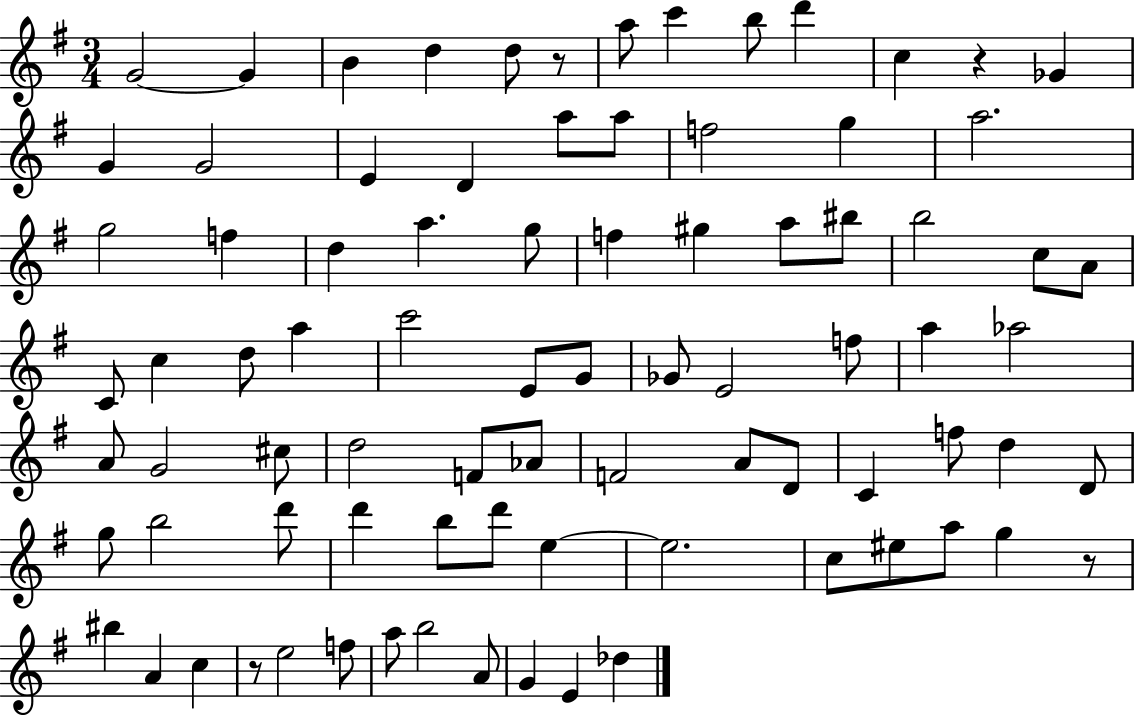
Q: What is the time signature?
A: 3/4